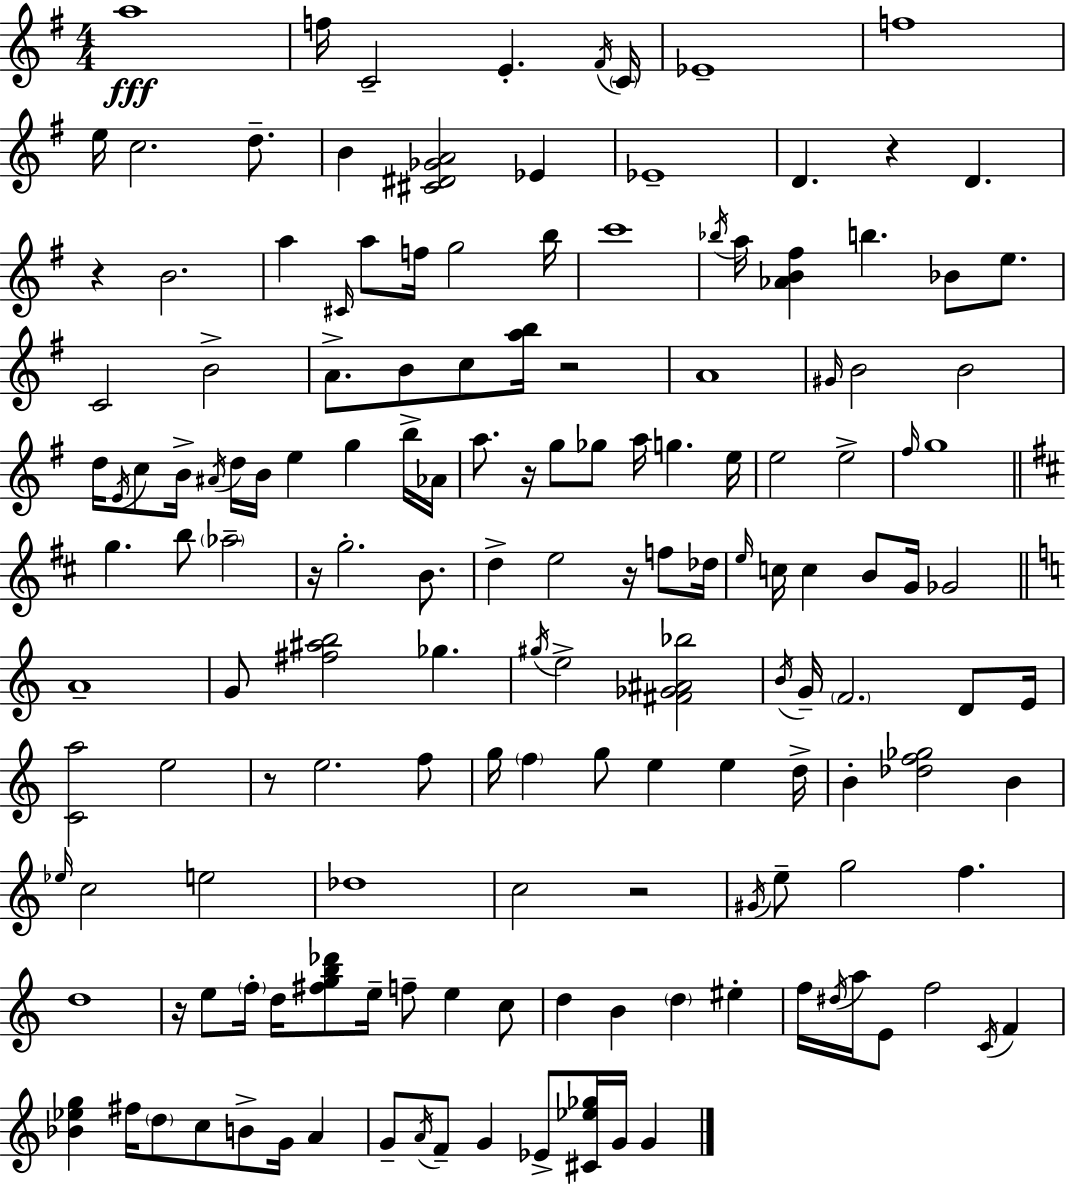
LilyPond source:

{
  \clef treble
  \numericTimeSignature
  \time 4/4
  \key g \major
  a''1\fff | f''16 c'2-- e'4.-. \acciaccatura { fis'16 } \parenthesize c'16 | ees'1-- | f''1 | \break e''16 c''2. d''8.-- | b'4 <cis' dis' ges' a'>2 ees'4 | ees'1-- | d'4. r4 d'4. | \break r4 b'2. | a''4 \grace { cis'16 } a''8 f''16 g''2 b''16 | c'''1 | \acciaccatura { bes''16 } a''16 <aes' b' fis''>4 b''4. bes'8 e''8. | \break c'2 b'2-> | a'8.-> b'8 c''8 <a'' b''>16 r2 | a'1 | \grace { gis'16 } b'2 b'2 | \break d''16 \acciaccatura { e'16 } c''8 b'16-> \acciaccatura { ais'16 } d''16 b'16 e''4 g''4 b''16-> aes'16 | a''8. r16 g''8 ges''8 a''16 g''4. e''16 | e''2 e''2-> | \grace { fis''16 } g''1 | \break \bar "||" \break \key d \major g''4. b''8 \parenthesize aes''2-- | r16 g''2.-. b'8. | d''4-> e''2 r16 f''8 des''16 | \grace { e''16 } c''16 c''4 b'8 g'16 ges'2 | \break \bar "||" \break \key a \minor a'1-- | g'8 <fis'' ais'' b''>2 ges''4. | \acciaccatura { gis''16 } e''2-> <fis' ges' ais' bes''>2 | \acciaccatura { b'16 } g'16-- \parenthesize f'2. d'8 e'16 | \break <c' a''>2 e''2 | r8 e''2. f''8 | g''16 \parenthesize f''4 g''8 e''4 e''4 d''16-> | b'4-. <des'' f'' ges''>2 b'4 | \break \grace { ees''16 } c''2 e''2 | des''1 | c''2 r2 | \acciaccatura { gis'16 } e''8-- g''2 f''4. | \break d''1 | r16 e''8 \parenthesize f''16-. d''16 <fis'' g'' b'' des'''>8 e''16-- f''8-- e''4 c''8 | d''4 b'4 \parenthesize d''4 eis''4-. | f''16 \acciaccatura { dis''16 } a''16 e'8 f''2 \acciaccatura { c'16 } f'4 | \break <bes' ees'' g''>4 fis''16 \parenthesize d''8 c''8 b'8-> g'16 a'4 | g'8-- \acciaccatura { a'16 } f'8-- g'4 ees'8-> <cis' ees'' ges''>16 g'16 g'4 | \bar "|."
}